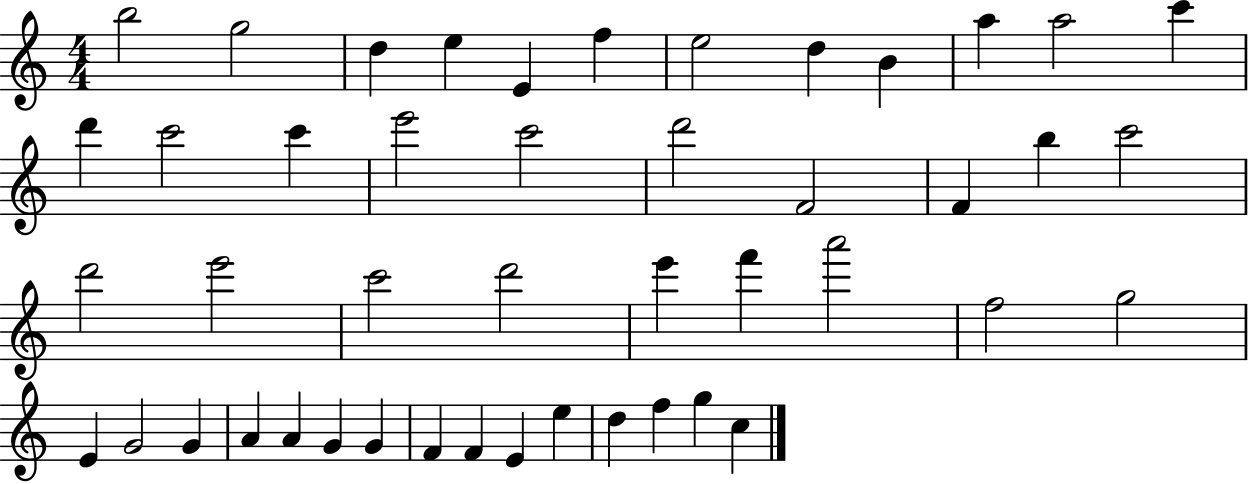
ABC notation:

X:1
T:
M:4/4
L:1/8
K:C
b4 g4 | d2 e2 E2 f2 | e4 d2 B2 | a2 a4 c'2 |
d'2 c'4 c'2 | e'4 c'4 | d'4 F4 | F2 b2 c'4 |
d'4 e'4 | c'4 d'4 | e'2 f'2 a'4 | f4 g4 |
E2 G4 G2 | A2 A2 G2 G2 | F2 F2 E2 e2 | d2 f2 g2 c2 |]